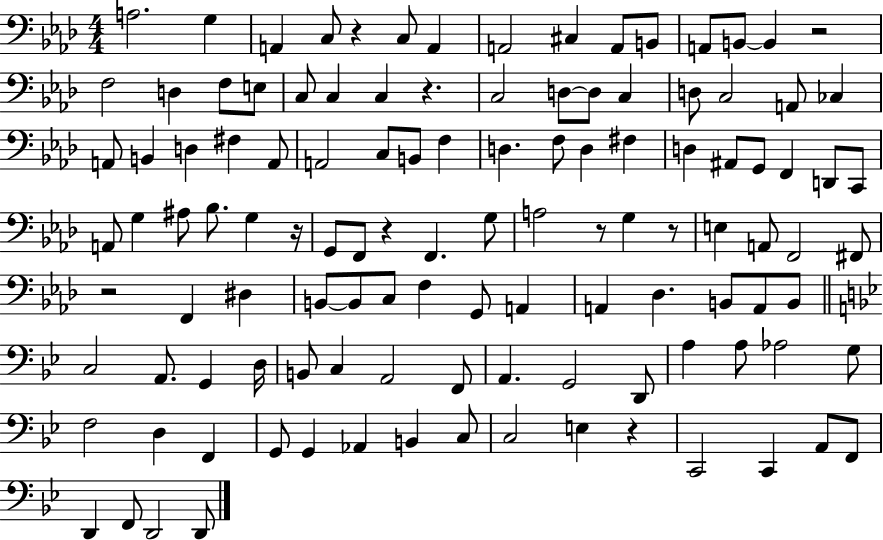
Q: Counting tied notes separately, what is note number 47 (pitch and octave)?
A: C2